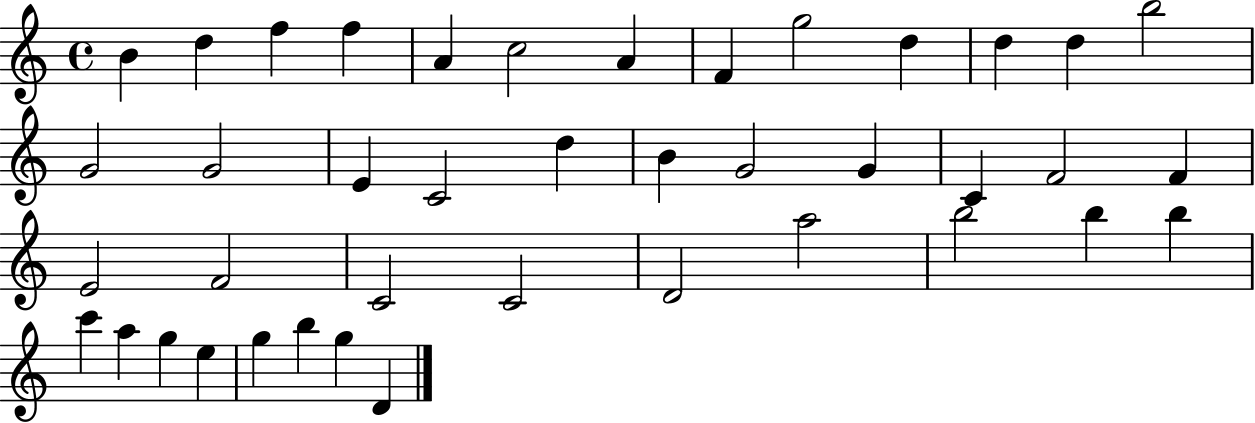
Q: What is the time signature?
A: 4/4